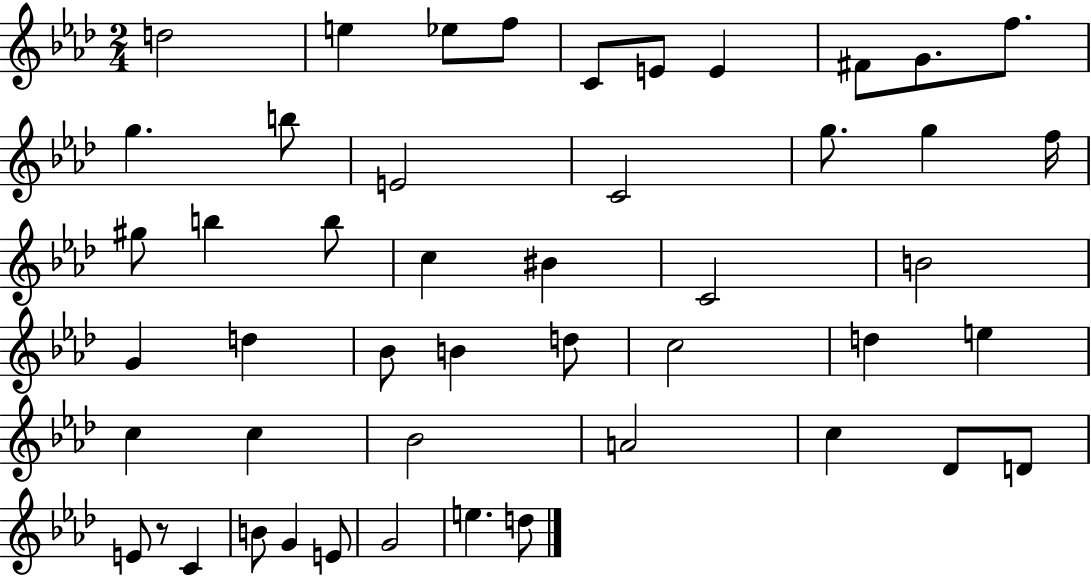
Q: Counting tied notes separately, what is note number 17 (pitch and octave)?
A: F5